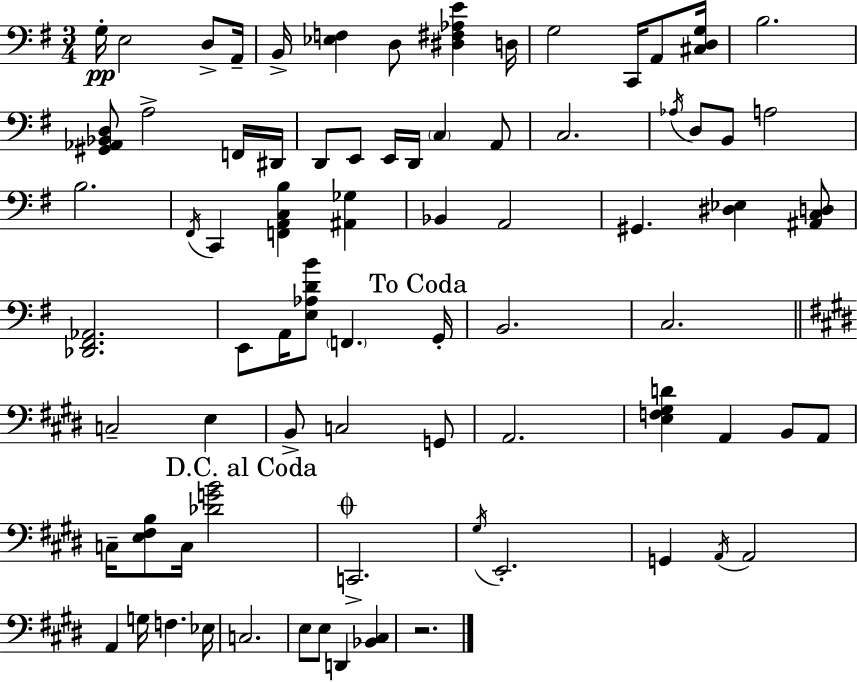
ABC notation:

X:1
T:
M:3/4
L:1/8
K:Em clef=bass
!pp!.G,/2 E,4 !accent!D, !tenuto!A,,/2 | !accent!B,,/2 [_E,=F,]2 D, [^D,^F,_A,=E]2 =D,/2 | G,4 C,,/2 A,, [^C,D,G,]/2 | B,6 |
[^G,,_A,,_B,,D,] !accent!=A,4 =F,,/2 ^D,,/2 | D,, E,, E,,/2 D,,/2 C,2 A,, | C,6 | {/_A,/2} D, B,, =A,4 |
B,6 | {/F,,/2} C,,2 [=F,,A,,C,B,]2 [^A,,_G,]2 | _B,,2 A,,4 | ^G,,3 [^D,_E,]2 [^A,,C,=D,] |
[_D,,F,,_A,,]6 | E,, A,,/2 [E,_A,DB] =F,,3 .G,,/2 "^To Coda"| B,,6 | C,6 ||
K:E clef=bass
!tenuto!=C,4 E,2 | !accent!B,, =C,4 =G,, | A,,6 | [E,=F,G,=D]2 A,,2 B,, A,, |
!tenuto!=C,/2 [E,F,B,] =C,/2 [_D=GB]4 "^D.C. al Coda"| !coda!!accent!=C,,6 | {/G,/2} .E,,6 | =G,,2 {/A,,/2} A,,4 |
A,,2 =G,/2 =F,3 _E,/2 | =C,6 | E, E, =D,,2 [_B,,C,]2 | z6 |]